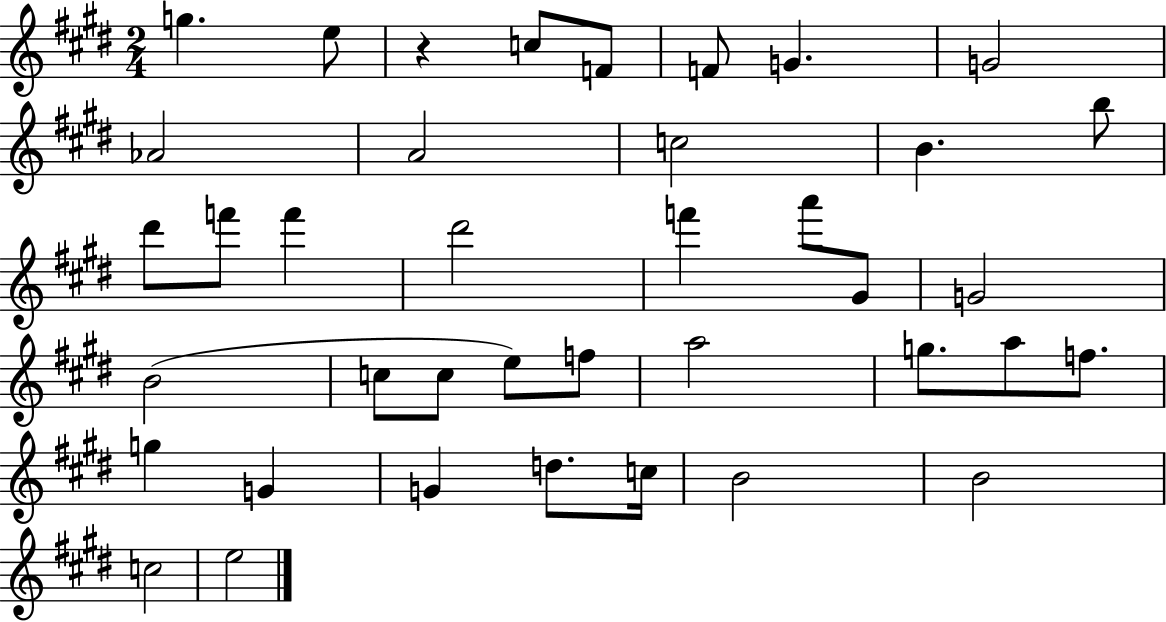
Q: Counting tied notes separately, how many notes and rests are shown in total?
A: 39